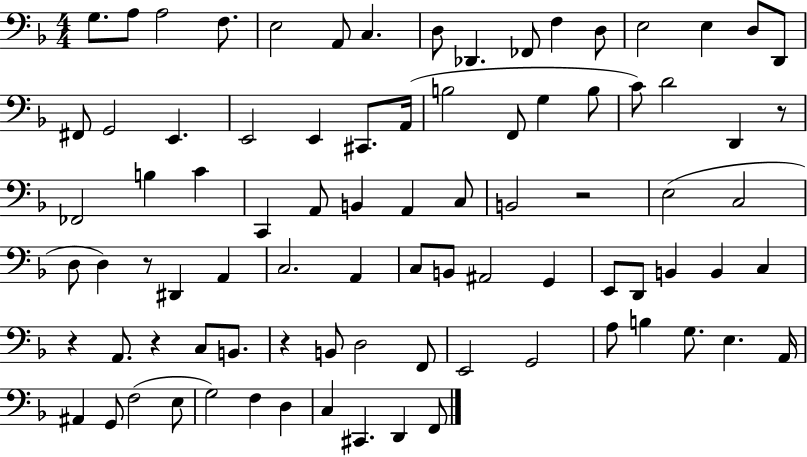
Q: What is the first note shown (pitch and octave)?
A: G3